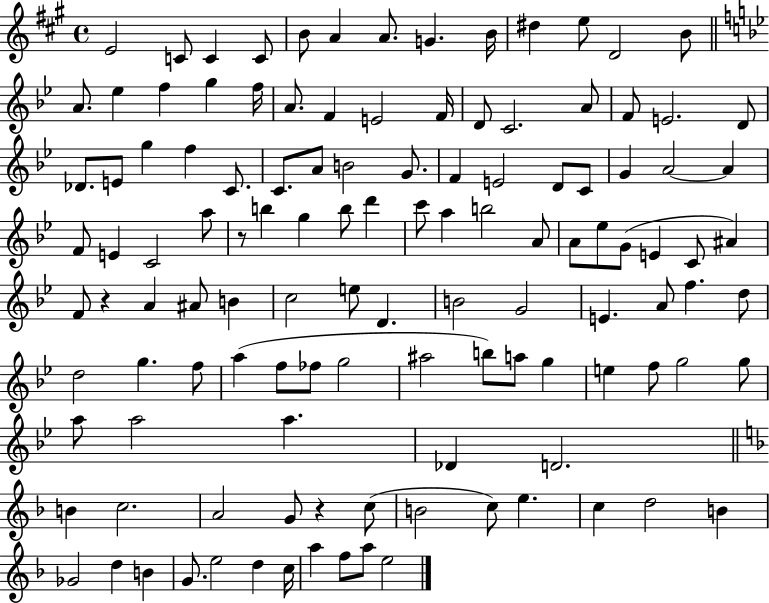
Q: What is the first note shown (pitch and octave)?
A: E4